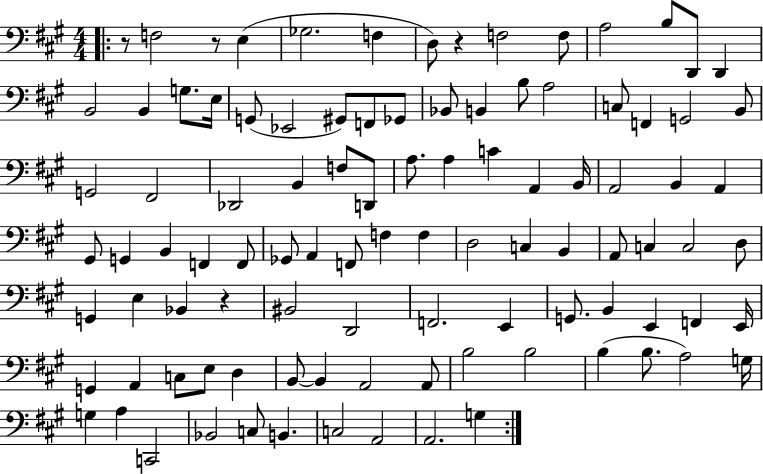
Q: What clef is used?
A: bass